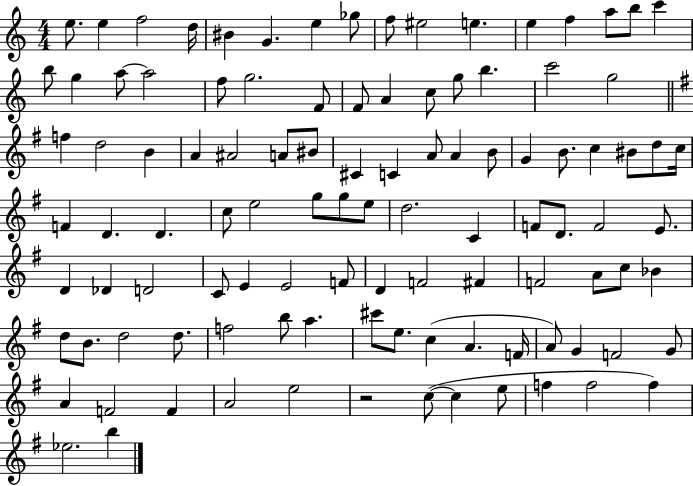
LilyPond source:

{
  \clef treble
  \numericTimeSignature
  \time 4/4
  \key c \major
  e''8. e''4 f''2 d''16 | bis'4 g'4. e''4 ges''8 | f''8 eis''2 e''4. | e''4 f''4 a''8 b''8 c'''4 | \break b''8 g''4 a''8~ a''2 | f''8 g''2. f'8 | f'8 a'4 c''8 g''8 b''4. | c'''2 g''2 | \break \bar "||" \break \key g \major f''4 d''2 b'4 | a'4 ais'2 a'8 bis'8 | cis'4 c'4 a'8 a'4 b'8 | g'4 b'8. c''4 bis'8 d''8 c''16 | \break f'4 d'4. d'4. | c''8 e''2 g''8 g''8 e''8 | d''2. c'4 | f'8 d'8. f'2 e'8. | \break d'4 des'4 d'2 | c'8 e'4 e'2 f'8 | d'4 f'2 fis'4 | f'2 a'8 c''8 bes'4 | \break d''8 b'8. d''2 d''8. | f''2 b''8 a''4. | cis'''8 e''8. c''4( a'4. f'16 | a'8) g'4 f'2 g'8 | \break a'4 f'2 f'4 | a'2 e''2 | r2 c''8~( c''4 e''8 | f''4 f''2 f''4) | \break ees''2. b''4 | \bar "|."
}